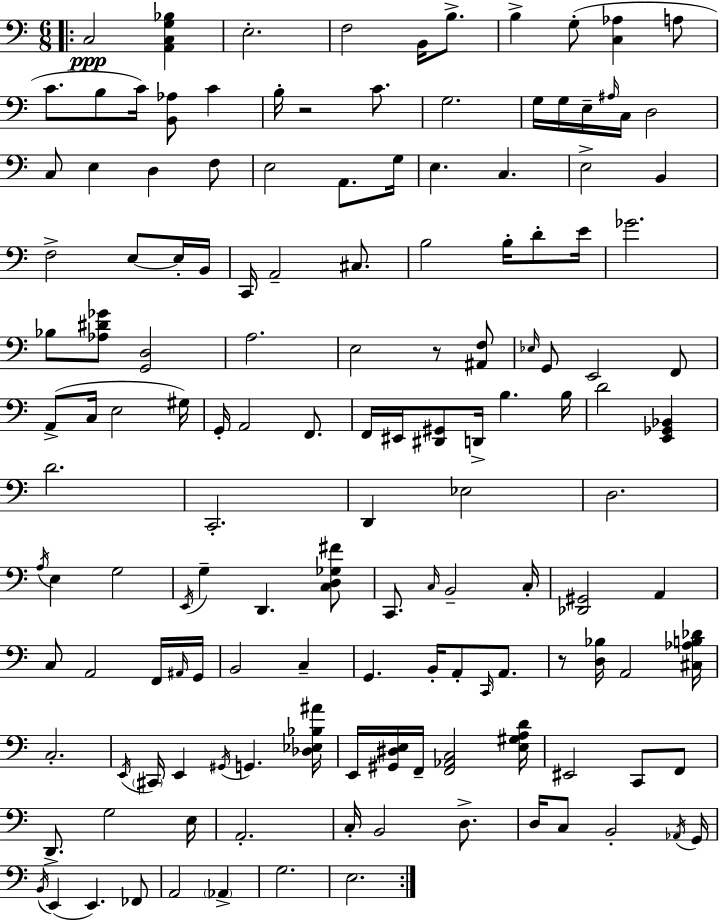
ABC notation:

X:1
T:
M:6/8
L:1/8
K:C clef=bass
|: !ppp!C,4 [A,,C,G,_B,]2 | .E,6 | F,4 B,,/2 !accent!B,3/2 | !accent!B,2 (.G, [C,_A,]2 =A, |
C3/2 B, C/2) [B,,_A,] C2 | .B,/2 z4 C3/2 | G,6 | G,/2 G,/2 !tenuto!E,/2 {^A,/2} C,/2 D,4 |
C, E,2 D,2 F, | E,4 A,,3/2 G,/2 | E,3 C,3 | !accent!E,4 B,,2 |
!accent!F,4 E,- .E,/2 B,,/2 | C,,/2 !tenuto!A,,4 ^C,3/2 | B,4 .B,/2 .D E/2 | _G6 |
_B, [_A,^D_G] [=G,,=D,]4 | A,6 | E,4 z [^A,,F,] | {_E,/2} G,, =E,,4 F,, |
(!accent!A,, C,/2 E,4 ^G,/2) | .G,,/2 A,,4 F,,3/2 | F,,/2 ^E,,/2 [^D,,^G,,] !accent!=D,,/2 B,3 B,/2 | D4 [E,,_G,,_B,,]2 |
D6 | .C,,6 | D,,2 _E,4 | D,6 |
{/A,/2} E,2 G,4 | {/E,,/2} !tenuto!G,2 D,,3 [C,D,_G,^F] | C,,3/2 {C,/2} !tenuto!B,,4 .C,/2 | [_D,,^G,,]4 A,,2 |
C, A,,4 F,,/2 {^A,,/2} G,,/2 | B,,4 !tenuto!C,2 | G,,3 .B,,/2 .A,, {C,,/2} A,,3/2 | z [D,_B,]/2 A,,4 [^C,_A,=B,_D]/2 |
.C,6 | {/E,,/2} ^C,,/2 E,,2 {/^G,,/2} =G,,3 [_D,_E,_B,^A]/2 | E,,/2 [^G,,^D,E,]/2 !tenuto!F,,/2 [F,,_A,,C,]4 [E,^G,=A,=D]/2 | ^E,,4 C,, F,, |
!accent!D,,3/2 G,4 E,/2 | .A,,6 | .C,/2 B,,4 !accent!D,3/2 | D,/2 C, .B,,4 {/_A,,/2} G,,/2 |
{/B,,/2} (E,,2 E,,3) _F,, | A,,4 !accent!_A,,2 | G,6 | E,6 :|